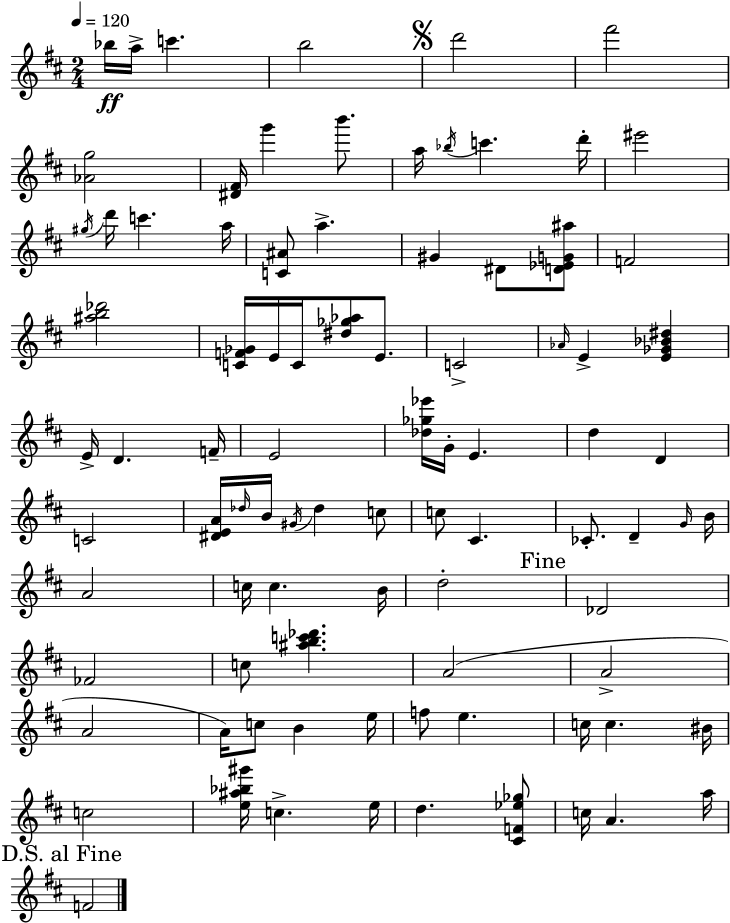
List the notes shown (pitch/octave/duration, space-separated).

Bb5/s A5/s C6/q. B5/h D6/h F#6/h [Ab4,G5]/h [D#4,F#4]/s G6/q B6/e. A5/s {Bb5/s} C6/q. D6/s E#6/h {G#5/s} D6/s C6/q. A5/s [C4,A#4]/e A5/q. G#4/q D#4/e [D4,Eb4,G4,A#5]/e F4/h [A#5,B5,Db6]/h [C4,F4,Gb4]/s E4/s C4/s [D#5,Gb5,Ab5]/e E4/e. C4/h {Ab4/s} E4/q [E4,Gb4,Bb4,D#5]/q E4/s D4/q. F4/s E4/h [Db5,Gb5,Eb6]/s G4/s E4/q. D5/q D4/q C4/h [D#4,E4,A4]/s {Db5/s} B4/s {G#4/s} Db5/q C5/e C5/e C#4/q. Cb4/e. D4/q {G4/s} B4/s A4/h C5/s C5/q. B4/s D5/h Db4/h Fb4/h C5/e [A#5,B5,C6,Db6]/q. A4/h A4/h A4/h A4/s C5/e B4/q E5/s F5/e E5/q. C5/s C5/q. B#4/s C5/h [E5,A#5,Bb5,G#6]/s C5/q. E5/s D5/q. [C#4,F4,Eb5,Gb5]/e C5/s A4/q. A5/s F4/h